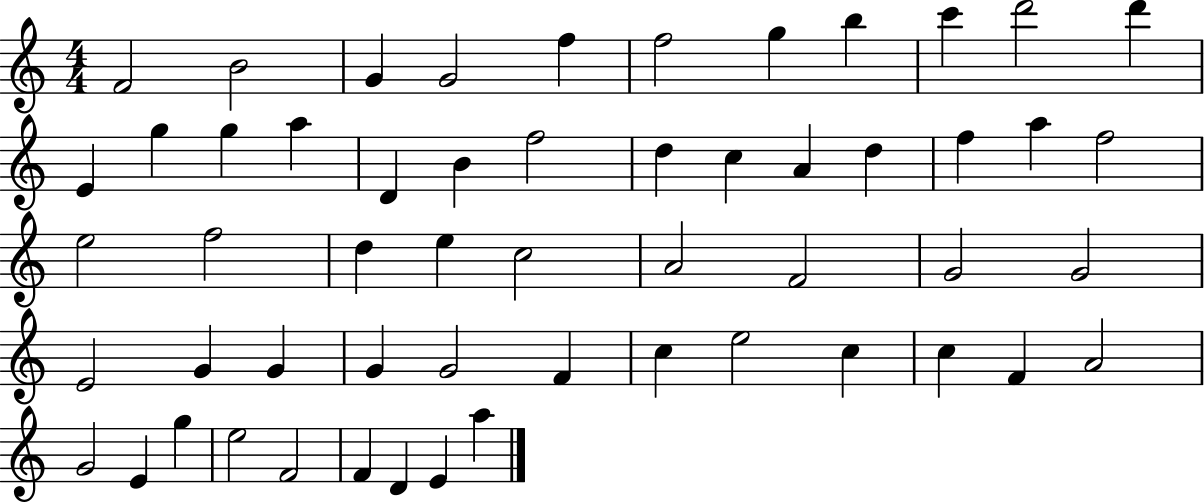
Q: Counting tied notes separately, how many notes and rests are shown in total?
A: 55